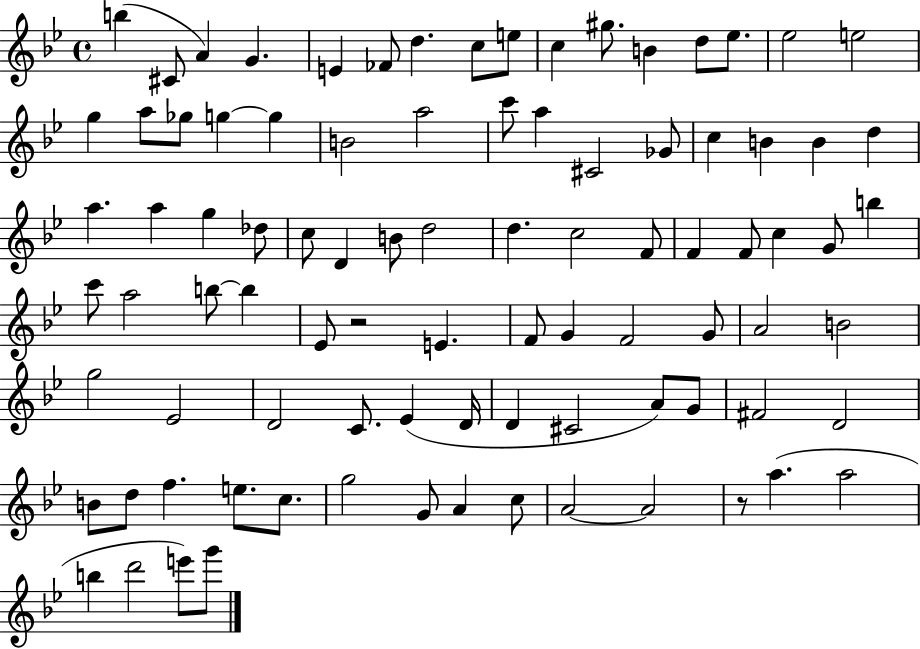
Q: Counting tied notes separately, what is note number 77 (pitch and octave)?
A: G5